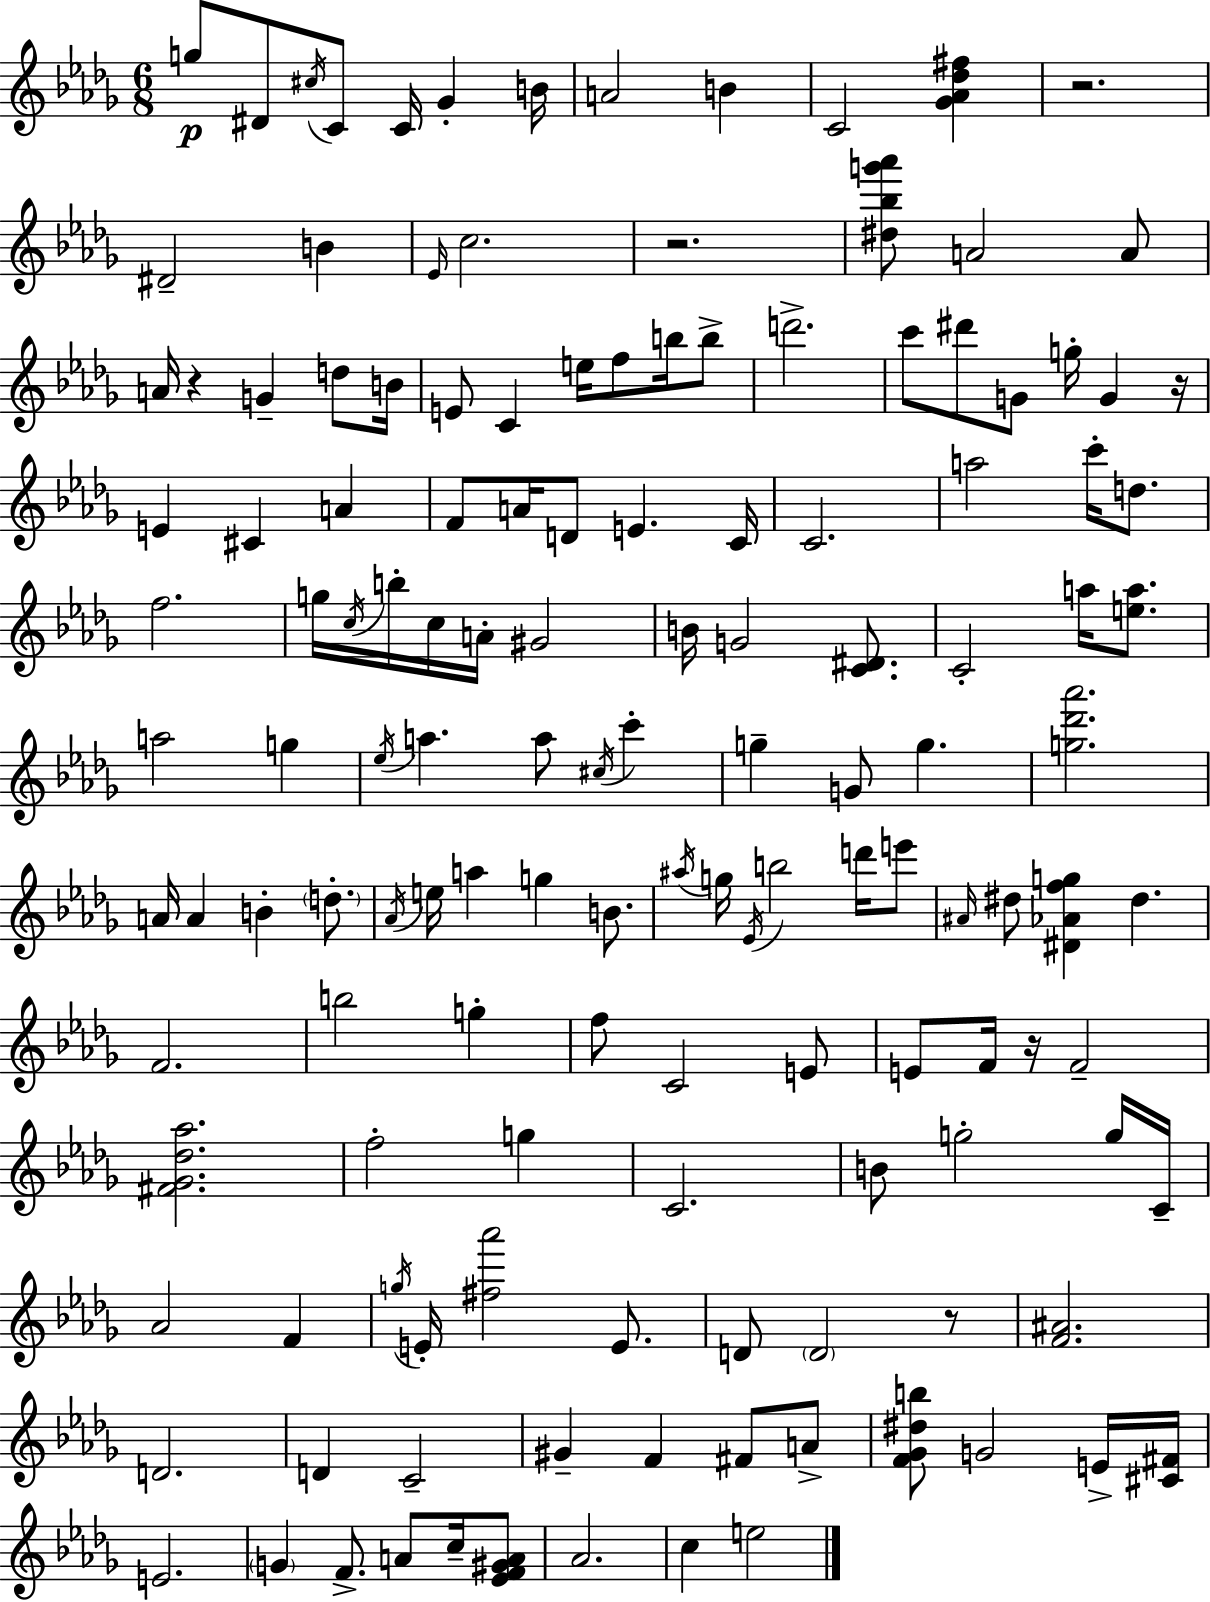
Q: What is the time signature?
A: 6/8